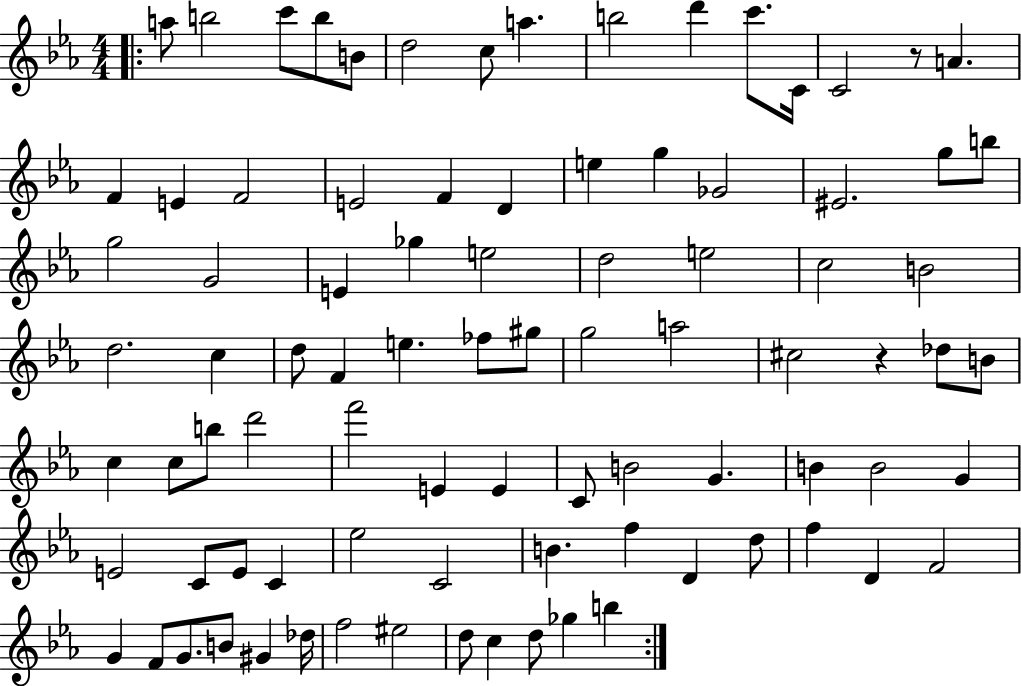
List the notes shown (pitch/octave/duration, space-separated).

A5/e B5/h C6/e B5/e B4/e D5/h C5/e A5/q. B5/h D6/q C6/e. C4/s C4/h R/e A4/q. F4/q E4/q F4/h E4/h F4/q D4/q E5/q G5/q Gb4/h E#4/h. G5/e B5/e G5/h G4/h E4/q Gb5/q E5/h D5/h E5/h C5/h B4/h D5/h. C5/q D5/e F4/q E5/q. Fb5/e G#5/e G5/h A5/h C#5/h R/q Db5/e B4/e C5/q C5/e B5/e D6/h F6/h E4/q E4/q C4/e B4/h G4/q. B4/q B4/h G4/q E4/h C4/e E4/e C4/q Eb5/h C4/h B4/q. F5/q D4/q D5/e F5/q D4/q F4/h G4/q F4/e G4/e. B4/e G#4/q Db5/s F5/h E#5/h D5/e C5/q D5/e Gb5/q B5/q